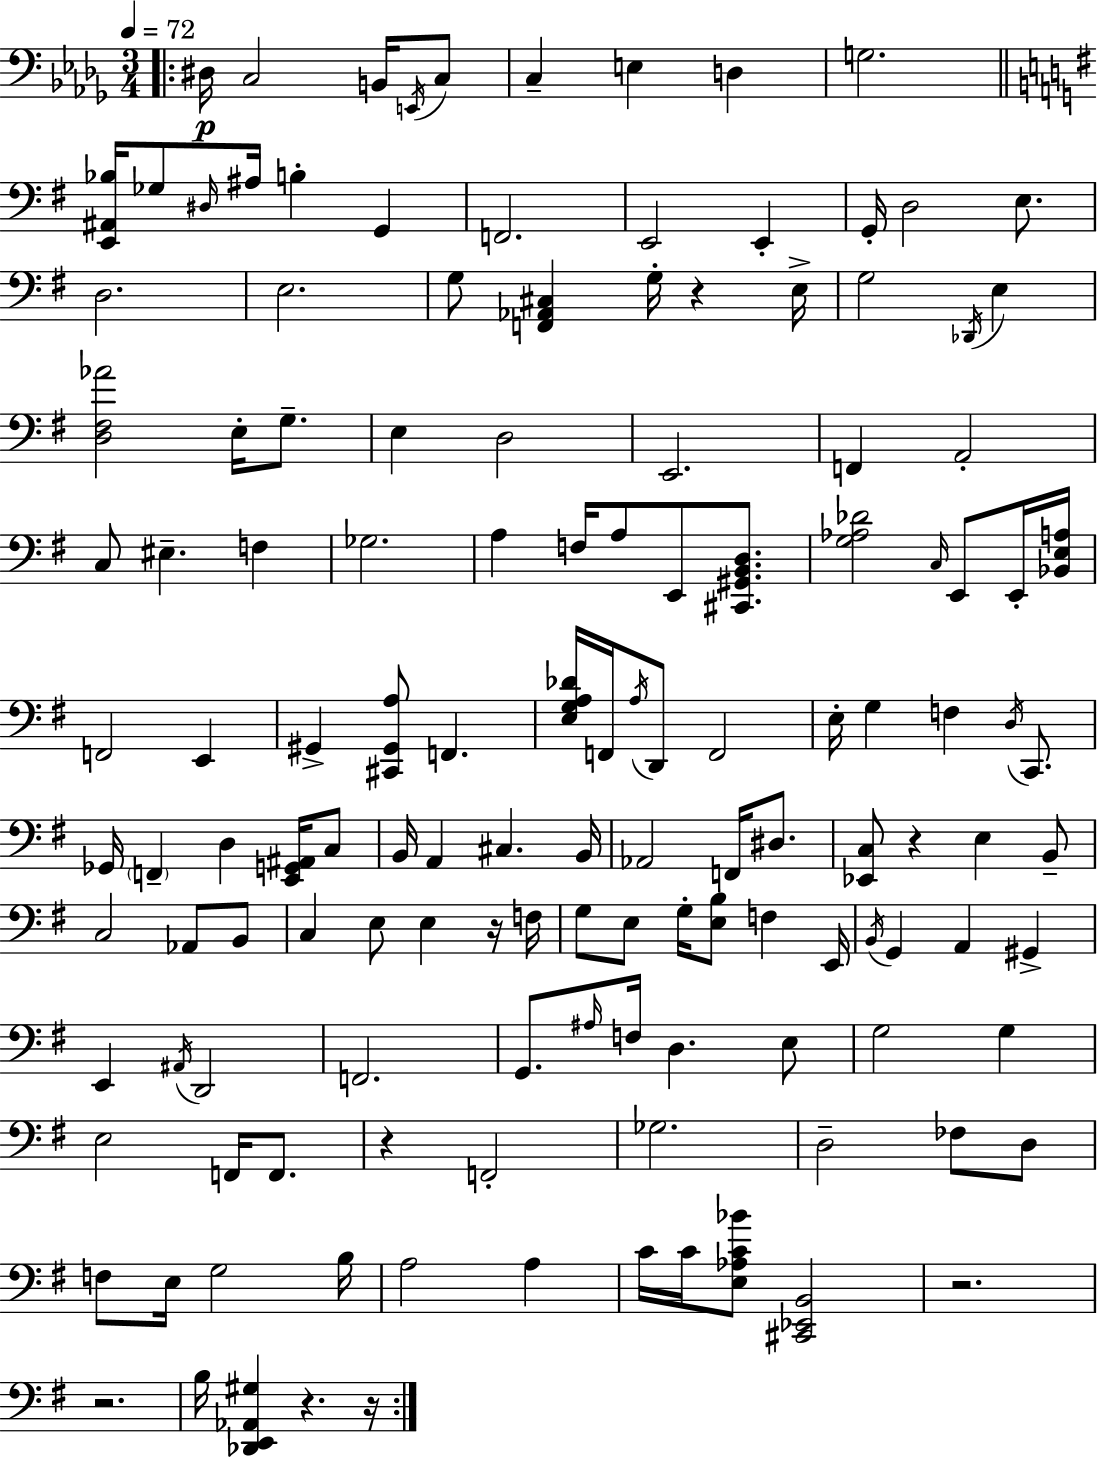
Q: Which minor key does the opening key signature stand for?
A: Bb minor